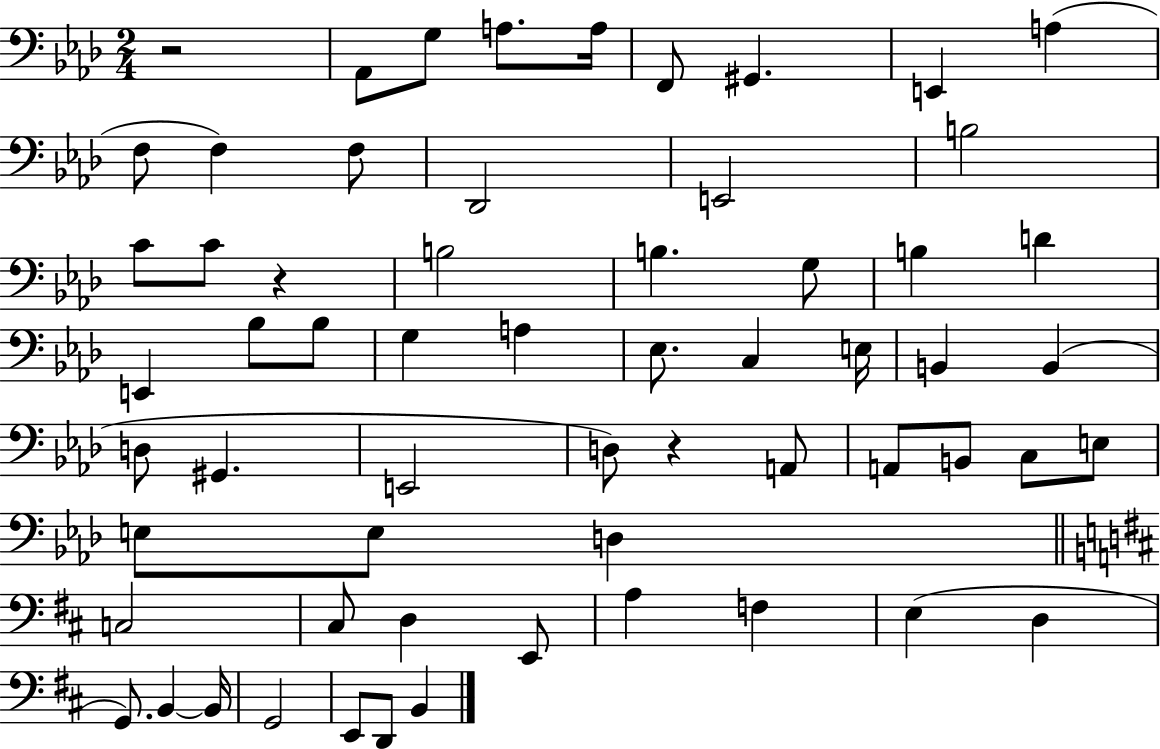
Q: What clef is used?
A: bass